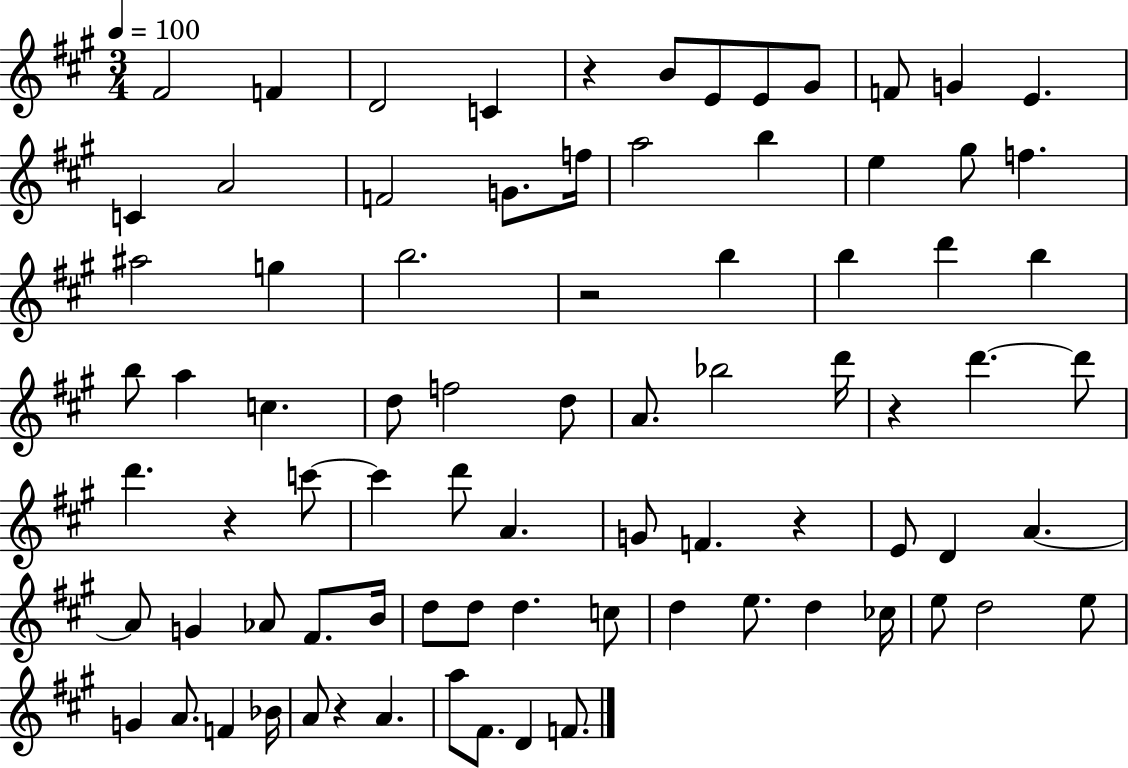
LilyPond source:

{
  \clef treble
  \numericTimeSignature
  \time 3/4
  \key a \major
  \tempo 4 = 100
  fis'2 f'4 | d'2 c'4 | r4 b'8 e'8 e'8 gis'8 | f'8 g'4 e'4. | \break c'4 a'2 | f'2 g'8. f''16 | a''2 b''4 | e''4 gis''8 f''4. | \break ais''2 g''4 | b''2. | r2 b''4 | b''4 d'''4 b''4 | \break b''8 a''4 c''4. | d''8 f''2 d''8 | a'8. bes''2 d'''16 | r4 d'''4.~ d'''8 | \break d'''4. r4 c'''8~ | c'''4 d'''8 a'4. | g'8 f'4. r4 | e'8 d'4 a'4.~ | \break a'8 g'4 aes'8 fis'8. b'16 | d''8 d''8 d''4. c''8 | d''4 e''8. d''4 ces''16 | e''8 d''2 e''8 | \break g'4 a'8. f'4 bes'16 | a'8 r4 a'4. | a''8 fis'8. d'4 f'8. | \bar "|."
}